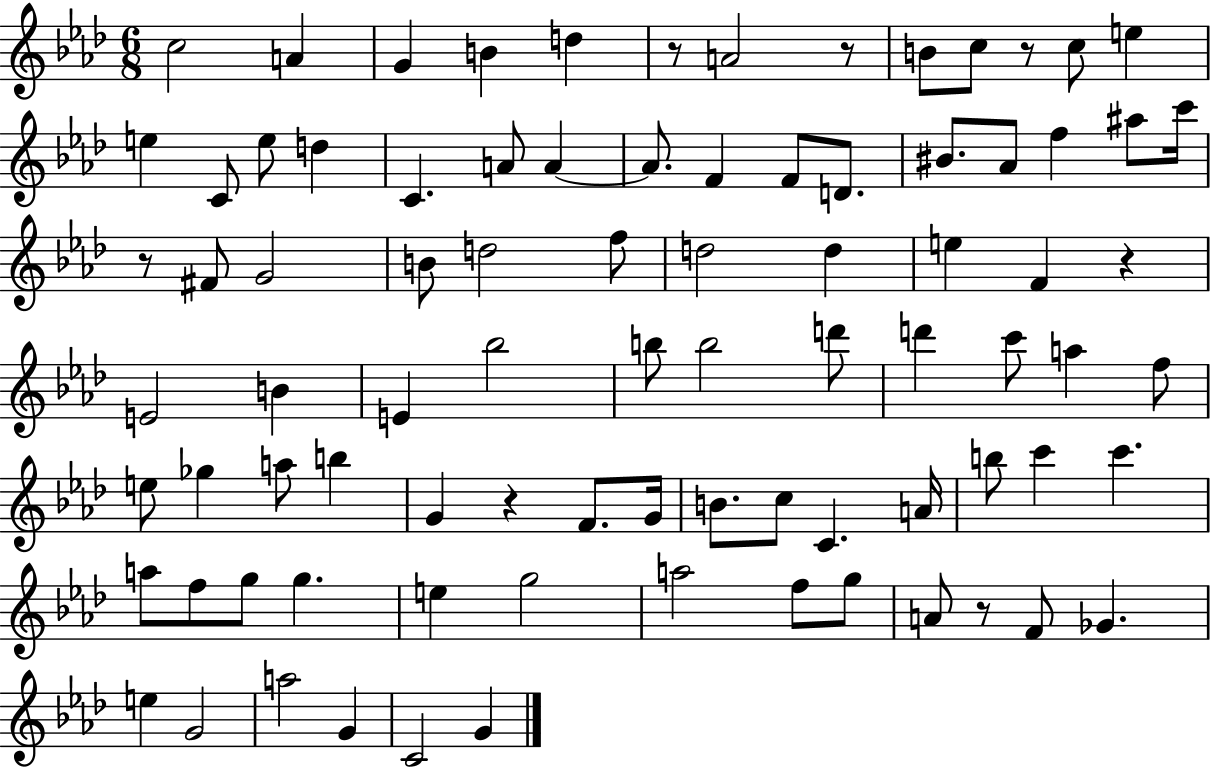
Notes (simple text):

C5/h A4/q G4/q B4/q D5/q R/e A4/h R/e B4/e C5/e R/e C5/e E5/q E5/q C4/e E5/e D5/q C4/q. A4/e A4/q A4/e. F4/q F4/e D4/e. B#4/e. Ab4/e F5/q A#5/e C6/s R/e F#4/e G4/h B4/e D5/h F5/e D5/h D5/q E5/q F4/q R/q E4/h B4/q E4/q Bb5/h B5/e B5/h D6/e D6/q C6/e A5/q F5/e E5/e Gb5/q A5/e B5/q G4/q R/q F4/e. G4/s B4/e. C5/e C4/q. A4/s B5/e C6/q C6/q. A5/e F5/e G5/e G5/q. E5/q G5/h A5/h F5/e G5/e A4/e R/e F4/e Gb4/q. E5/q G4/h A5/h G4/q C4/h G4/q